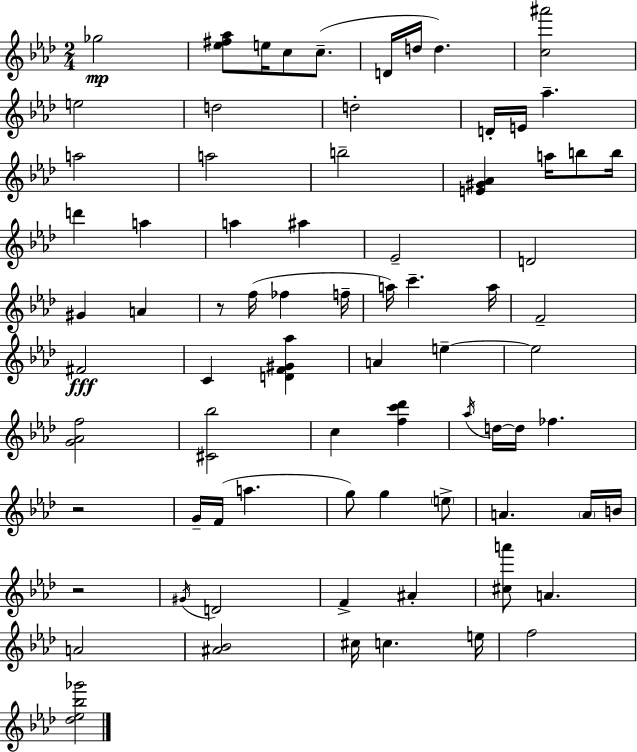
{
  \clef treble
  \numericTimeSignature
  \time 2/4
  \key aes \major
  ges''2\mp | <ees'' fis'' aes''>8 e''16 c''8 c''8.--( | d'16 d''16 d''4.) | <c'' ais'''>2 | \break e''2 | d''2 | d''2-. | d'16-. e'16 aes''4.-- | \break a''2 | a''2 | b''2-- | <e' gis' aes'>4 a''16 b''8 b''16 | \break d'''4 a''4 | a''4 ais''4 | ees'2-- | d'2 | \break gis'4 a'4 | r8 f''16( fes''4 f''16-- | a''16) c'''4.-- a''16 | f'2-- | \break fis'2\fff | c'4 <d' f' gis' aes''>4 | a'4 e''4--~ | e''2 | \break <g' aes' f''>2 | <cis' bes''>2 | c''4 <f'' c''' des'''>4 | \acciaccatura { aes''16 } d''16~ d''16 fes''4. | \break r2 | g'16-- f'16( a''4. | g''8) g''4 \parenthesize e''8-> | a'4. \parenthesize a'16 b'16 | \break r2 | \acciaccatura { gis'16 } d'2 | f'4-> ais'4-. | <cis'' a'''>8 a'4. | \break a'2 | <ais' bes'>2 | cis''16 c''4. e''16 | f''2 | \break <des'' ees'' bes'' ges'''>2 | \bar "|."
}